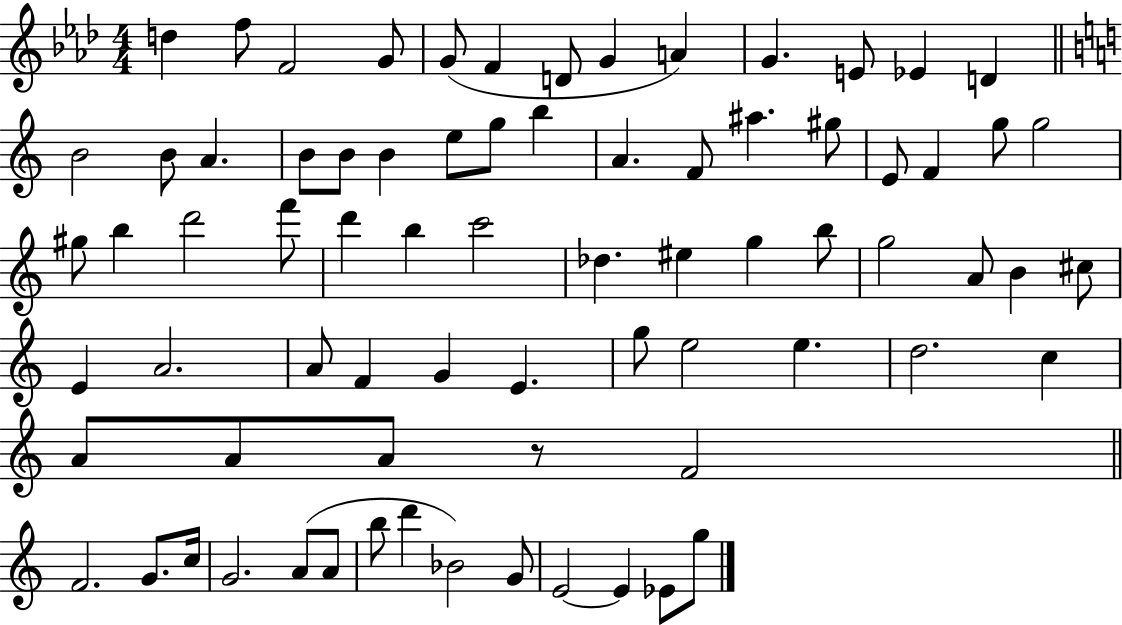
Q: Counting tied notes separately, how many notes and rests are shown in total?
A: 75